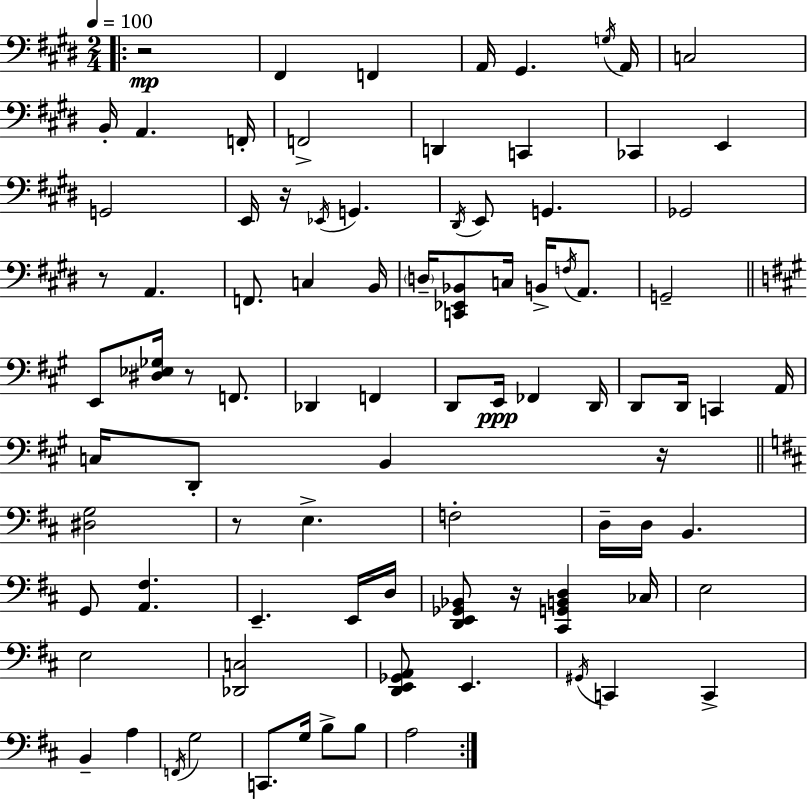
{
  \clef bass
  \numericTimeSignature
  \time 2/4
  \key e \major
  \tempo 4 = 100
  \repeat volta 2 { \bar ".|:" r2\mp | fis,4 f,4 | a,16 gis,4. \acciaccatura { g16 } a,16 | c2 | \break b,16-. a,4. f,16-. | f,2-> | d,4 c,4 | ces,4 e,4 | \break g,2 | e,16 r16 \acciaccatura { ees,16 } g,4. | \acciaccatura { dis,16 } e,8 g,4. | ges,2 | \break r8 a,4. | f,8. c4 b,16 | \parenthesize d16-- <c, ees, bes,>8 c16 b,16-> \acciaccatura { f16 } a,8. | g,2-- | \break \bar "||" \break \key a \major e,8 <dis ees ges>16 r8 f,8. | des,4 f,4 | d,8 e,16\ppp fes,4 d,16 | d,8 d,16 c,4 a,16 | \break c16 d,8-. b,4 r16 | \bar "||" \break \key d \major <dis g>2 | r8 e4.-> | f2-. | d16-- d16 b,4. | \break g,8 <a, fis>4. | e,4.-- e,16 d16 | <d, e, ges, bes,>8 r16 <cis, g, b, d>4 ces16 | e2 | \break e2 | <des, c>2 | <d, e, ges, a,>8 e,4. | \acciaccatura { gis,16 } c,4 c,4-> | \break b,4-- a4 | \acciaccatura { f,16 } g2 | c,8. g16 b8-> b8 | a2 | \break }
}